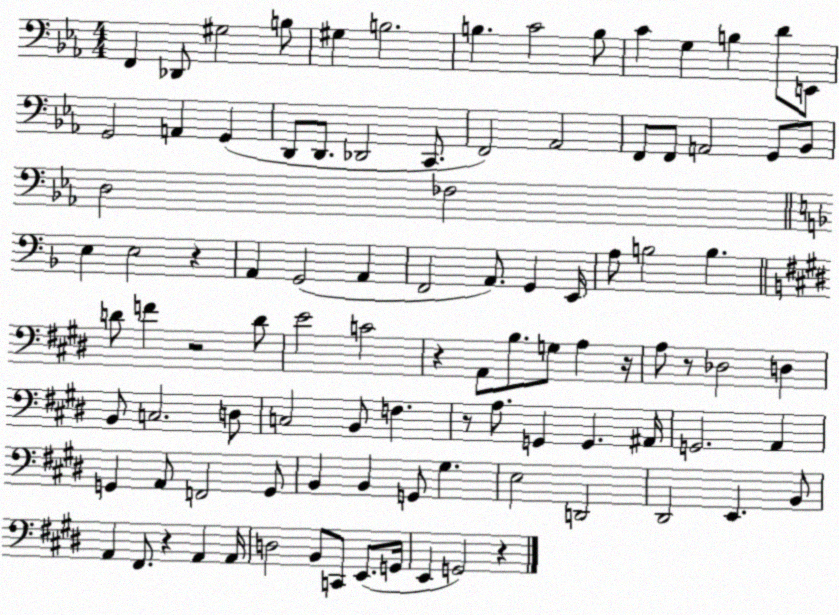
X:1
T:
M:4/4
L:1/8
K:Eb clef=bass
F,,2 _D,, ^G,4 =B, | ^G,2 =B,6 | =B,3 C4 =B, | C2 G,2 =B,2 D =E,, |
G,,4 =A,,2 (G,,2 | D,, D,,3/2 _D,,4 C,,3/2 | F,,4) A,,4 | F,, F,, =A,,4 G,, B,, |
D,4 _F,4 ||
K:Dm clef=bass
E,2 E,4 z2 | A,,2 (G,,4 A,,2 | F,,4 A,,3/2) G,,2 E,,/2 | A, =B,4 =B,3 ||
K:E clef=bass
=D =F2 z4 =D | E4 =C4 | z2 A,, B,3/2 =G, A,2 z/2 | A, z _D,4 =D,2 |
B,, =C,6 =D, | =C,4 B,, =F,3 | z A,3/2 =G,,2 =G,,3 ^A,,/2 | =G,,6 A,,2 |
=G,,2 A,, =F,,4 =G,, | B,,2 B,,2 =G,, ^G,3 | E,4 =D,,4 | D,,4 E,,3 B,, |
A,,2 F,,3/2 z2 A,,2 A,,/2 | =D,4 B,, =C,, (E,,3/2 =G,,/2 | E,,2 =G,,4) z2 |]